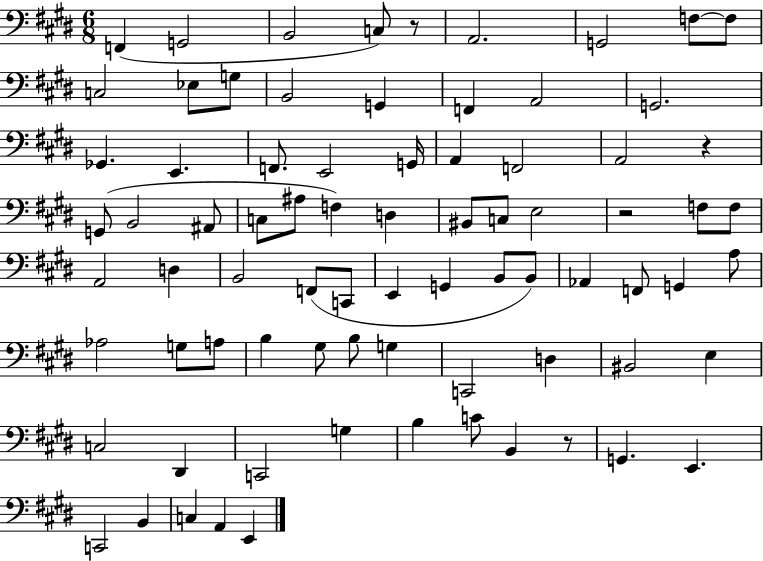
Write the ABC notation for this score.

X:1
T:
M:6/8
L:1/8
K:E clef=bass
(=F,,2 =G,,4 | B,,4 =C,) z | A,,6 | =G,,4 =F,- =F, |
=C,4 _E, =G, | B,,4 =G,,2 | =F,,2 A,,4 | =G,,6 |
_G,,3 E,,3 | =F,,3/2 E,,4 =G,,/2 | A,,2 =F,,4 | A,,4 z2 |
(=G,, B,,4 ^A,, | =C, ^A, =F,2) =D,2 | ^B,, =C, E,4 | z4 =F, =F, |
A,,4 =D,2 | B,,4 (=F,, =C,, | E,,2 =G,,2 B,, B,,) | _A,,2 =F,, =G,,2 =A, |
_A,4 =G, =A, | B,2 G, B, =G,2 | =C,,4 =D,2 | ^B,,4 E,2 |
=C,4 D,,2 | =C,,4 =G,2 | B,2 =C B,,2 z | =G,,3 E,,3 |
=C,,4 B,,2 | =C,2 A,,2 E,,2 |]